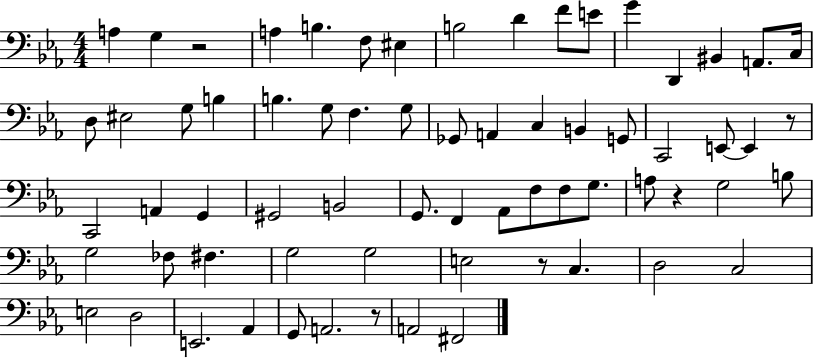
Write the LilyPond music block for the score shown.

{
  \clef bass
  \numericTimeSignature
  \time 4/4
  \key ees \major
  a4 g4 r2 | a4 b4. f8 eis4 | b2 d'4 f'8 e'8 | g'4 d,4 bis,4 a,8. c16 | \break d8 eis2 g8 b4 | b4. g8 f4. g8 | ges,8 a,4 c4 b,4 g,8 | c,2 e,8~ e,4 r8 | \break c,2 a,4 g,4 | gis,2 b,2 | g,8. f,4 aes,8 f8 f8 g8. | a8 r4 g2 b8 | \break g2 fes8 fis4. | g2 g2 | e2 r8 c4. | d2 c2 | \break e2 d2 | e,2. aes,4 | g,8 a,2. r8 | a,2 fis,2 | \break \bar "|."
}